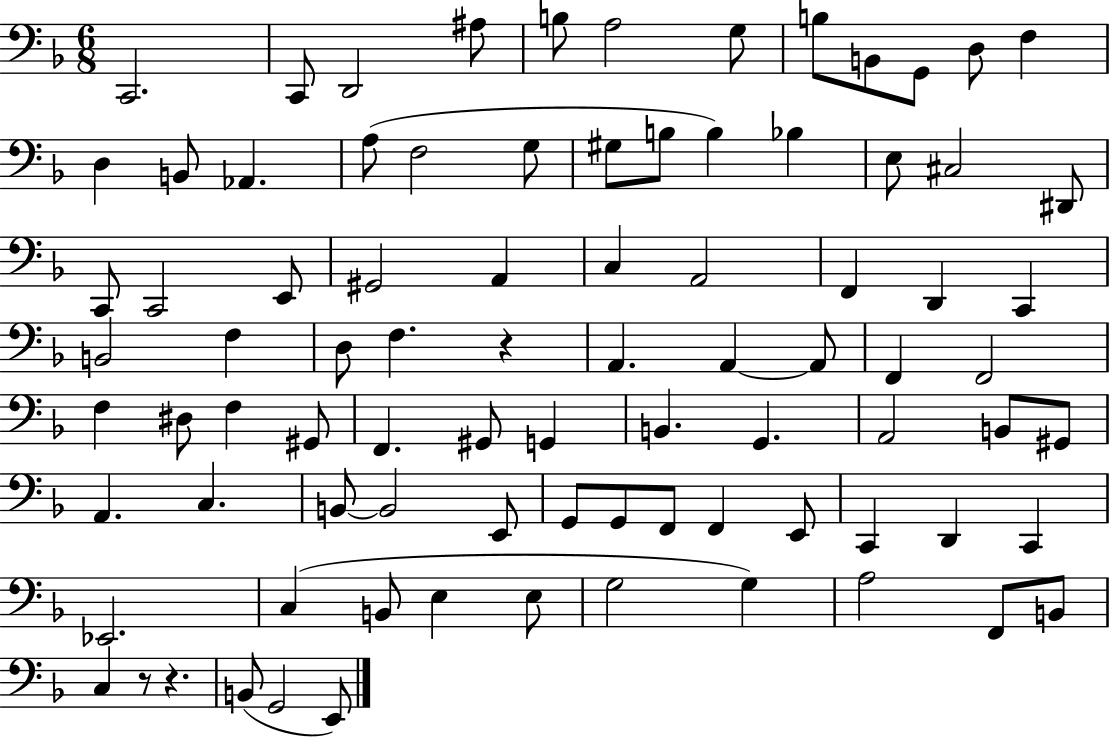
C2/h. C2/e D2/h A#3/e B3/e A3/h G3/e B3/e B2/e G2/e D3/e F3/q D3/q B2/e Ab2/q. A3/e F3/h G3/e G#3/e B3/e B3/q Bb3/q E3/e C#3/h D#2/e C2/e C2/h E2/e G#2/h A2/q C3/q A2/h F2/q D2/q C2/q B2/h F3/q D3/e F3/q. R/q A2/q. A2/q A2/e F2/q F2/h F3/q D#3/e F3/q G#2/e F2/q. G#2/e G2/q B2/q. G2/q. A2/h B2/e G#2/e A2/q. C3/q. B2/e B2/h E2/e G2/e G2/e F2/e F2/q E2/e C2/q D2/q C2/q Eb2/h. C3/q B2/e E3/q E3/e G3/h G3/q A3/h F2/e B2/e C3/q R/e R/q. B2/e G2/h E2/e